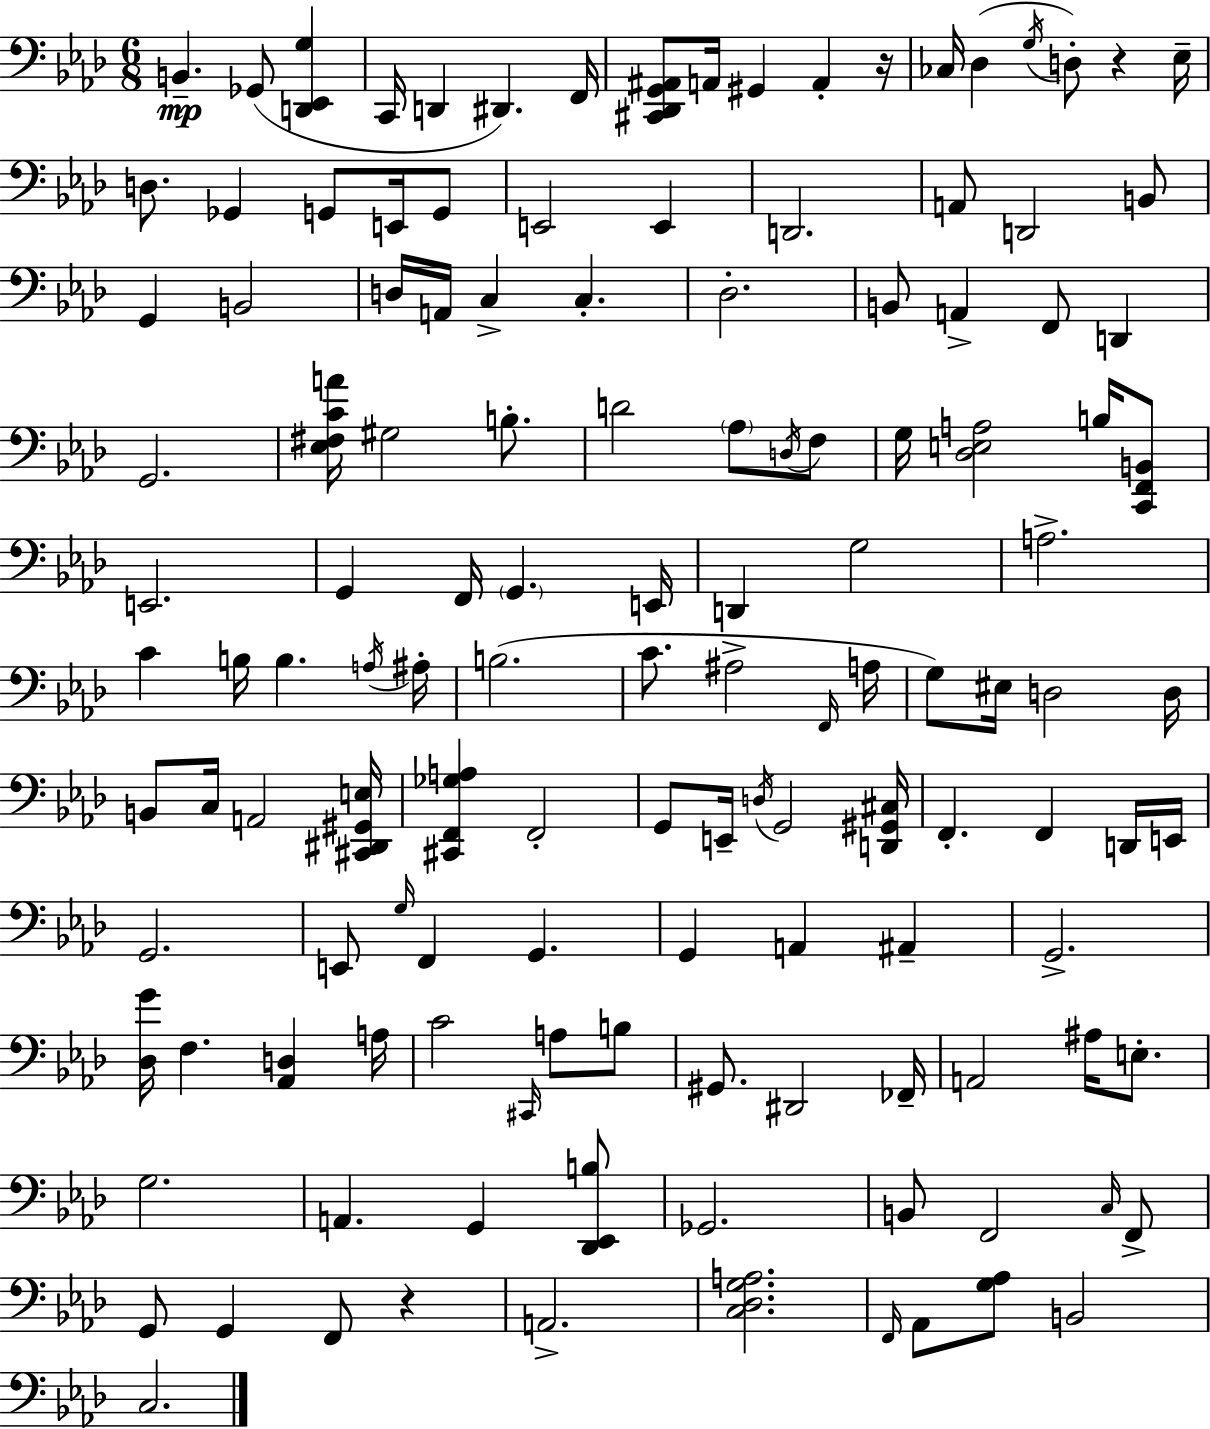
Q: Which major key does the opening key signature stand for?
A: Ab major